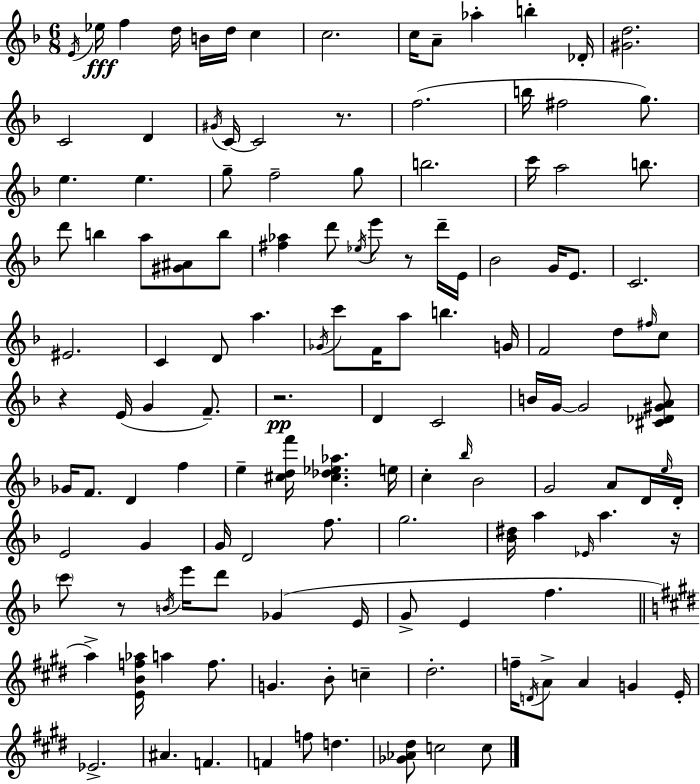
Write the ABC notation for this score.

X:1
T:
M:6/8
L:1/8
K:Dm
{/E/2} !fff!_e/2 f2 d/2 =B/2 d/2 c2 | c6 | c/2 !tenuto!A ._a2 .=b2 ._D/2 | [^Gd]6 |
C4 D2 | {/^G/2} C/2- C4 z3/2 | (f6 | =b/2 ^f4 g3/2) |
e3 e3 | !tenuto!g !tenuto!f4 g | =b6 | c'/2 a4 =b3/2 |
d' =b2 a [^G^A] =b | [^f_a]2 d' {/_e/2} =e' z !tenuto!d'/2 =E/2 | B4 G/2 E3/2 | C6 |
^E6 | C2 D a3 | {/_G/2} c' F/2 a =b3 =G/2 | F4 d {^f/2} c |
z2 (E/2 G2 !tenuto!F3/2) | !pp!z6 | D2 C4 | =B/2 G/2- G4 [^C_D^GA] |
_G/2 F3/2 D2 f2 | !tenuto!e2 [^cdf']/2 [^c_d_e_a]3 =e/2 | .c2 {b/2} B4 | G4 A D/2 {e/2} .D/2 |
E4 G2 | G/2 D4 f3/2 | g6 | [B^d]/2 a2 {_E/2} a3 z/2 |
c' z {/=B/2} e'/2 d' (_G2 E/2 | !accent!G E2 f3 ||
K:E
!accent!a2) [EB=f_a]/2 =a2 =f3/2 | =G3 .B !tenuto!=c2 | .d6 | !tenuto!=f/2 {/=D/2} !accent!A A2 =G2 .E/2 |
!accent!_E6 | ^A3 =F3 | =F2 =f =d3 | [_G_Ad] =c4 =c |]